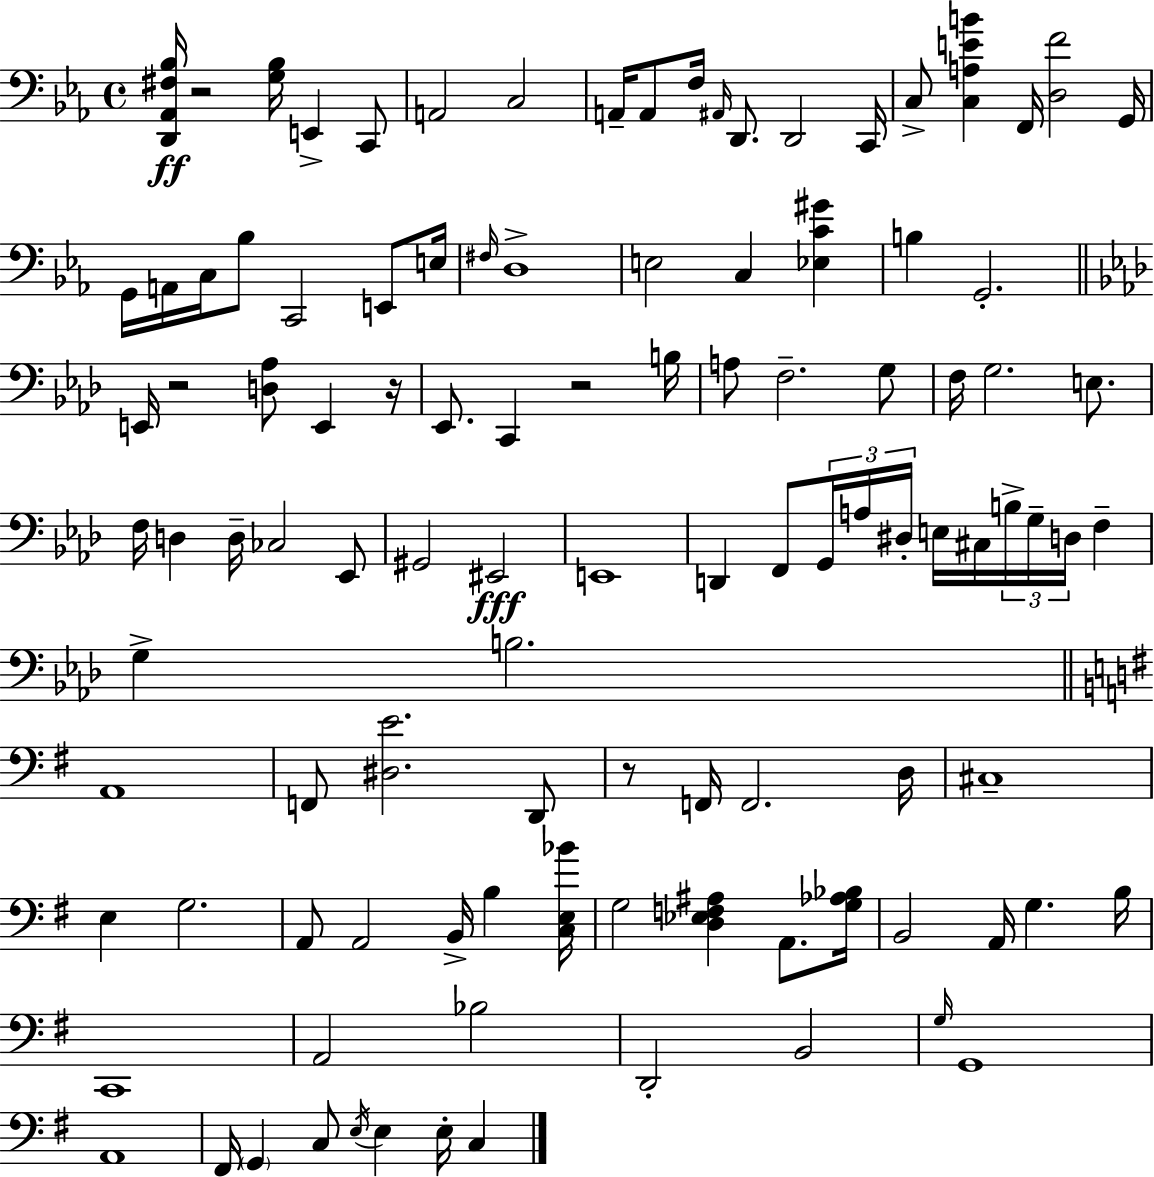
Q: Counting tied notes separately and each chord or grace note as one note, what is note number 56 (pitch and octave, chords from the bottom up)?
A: A3